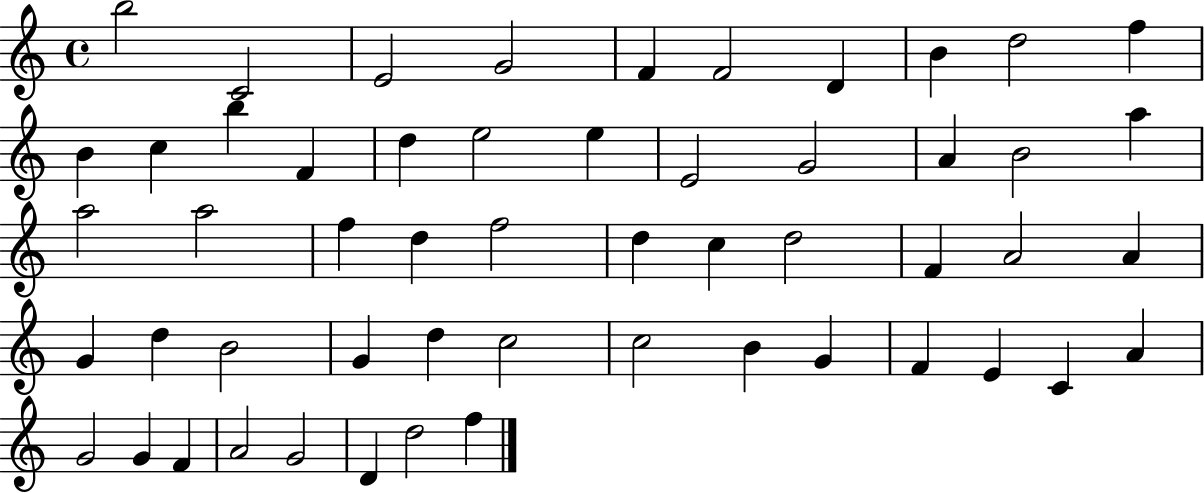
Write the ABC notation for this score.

X:1
T:
M:C
L:1/8
K:C
b4 C4 | E4 G4 | F2 F4 D2 | B2 d4 f2 |
B2 c2 b2 F2 | d2 e4 e2 | E4 G4 | A2 B4 a2 |
a4 a4 | f2 d2 f4 | d2 c2 d4 | F2 A4 A2 |
G2 d2 B4 | G2 d2 c4 | c4 B2 G2 | F2 E2 C2 A2 |
G4 G2 F2 | A4 G4 | D2 d4 f2 |]